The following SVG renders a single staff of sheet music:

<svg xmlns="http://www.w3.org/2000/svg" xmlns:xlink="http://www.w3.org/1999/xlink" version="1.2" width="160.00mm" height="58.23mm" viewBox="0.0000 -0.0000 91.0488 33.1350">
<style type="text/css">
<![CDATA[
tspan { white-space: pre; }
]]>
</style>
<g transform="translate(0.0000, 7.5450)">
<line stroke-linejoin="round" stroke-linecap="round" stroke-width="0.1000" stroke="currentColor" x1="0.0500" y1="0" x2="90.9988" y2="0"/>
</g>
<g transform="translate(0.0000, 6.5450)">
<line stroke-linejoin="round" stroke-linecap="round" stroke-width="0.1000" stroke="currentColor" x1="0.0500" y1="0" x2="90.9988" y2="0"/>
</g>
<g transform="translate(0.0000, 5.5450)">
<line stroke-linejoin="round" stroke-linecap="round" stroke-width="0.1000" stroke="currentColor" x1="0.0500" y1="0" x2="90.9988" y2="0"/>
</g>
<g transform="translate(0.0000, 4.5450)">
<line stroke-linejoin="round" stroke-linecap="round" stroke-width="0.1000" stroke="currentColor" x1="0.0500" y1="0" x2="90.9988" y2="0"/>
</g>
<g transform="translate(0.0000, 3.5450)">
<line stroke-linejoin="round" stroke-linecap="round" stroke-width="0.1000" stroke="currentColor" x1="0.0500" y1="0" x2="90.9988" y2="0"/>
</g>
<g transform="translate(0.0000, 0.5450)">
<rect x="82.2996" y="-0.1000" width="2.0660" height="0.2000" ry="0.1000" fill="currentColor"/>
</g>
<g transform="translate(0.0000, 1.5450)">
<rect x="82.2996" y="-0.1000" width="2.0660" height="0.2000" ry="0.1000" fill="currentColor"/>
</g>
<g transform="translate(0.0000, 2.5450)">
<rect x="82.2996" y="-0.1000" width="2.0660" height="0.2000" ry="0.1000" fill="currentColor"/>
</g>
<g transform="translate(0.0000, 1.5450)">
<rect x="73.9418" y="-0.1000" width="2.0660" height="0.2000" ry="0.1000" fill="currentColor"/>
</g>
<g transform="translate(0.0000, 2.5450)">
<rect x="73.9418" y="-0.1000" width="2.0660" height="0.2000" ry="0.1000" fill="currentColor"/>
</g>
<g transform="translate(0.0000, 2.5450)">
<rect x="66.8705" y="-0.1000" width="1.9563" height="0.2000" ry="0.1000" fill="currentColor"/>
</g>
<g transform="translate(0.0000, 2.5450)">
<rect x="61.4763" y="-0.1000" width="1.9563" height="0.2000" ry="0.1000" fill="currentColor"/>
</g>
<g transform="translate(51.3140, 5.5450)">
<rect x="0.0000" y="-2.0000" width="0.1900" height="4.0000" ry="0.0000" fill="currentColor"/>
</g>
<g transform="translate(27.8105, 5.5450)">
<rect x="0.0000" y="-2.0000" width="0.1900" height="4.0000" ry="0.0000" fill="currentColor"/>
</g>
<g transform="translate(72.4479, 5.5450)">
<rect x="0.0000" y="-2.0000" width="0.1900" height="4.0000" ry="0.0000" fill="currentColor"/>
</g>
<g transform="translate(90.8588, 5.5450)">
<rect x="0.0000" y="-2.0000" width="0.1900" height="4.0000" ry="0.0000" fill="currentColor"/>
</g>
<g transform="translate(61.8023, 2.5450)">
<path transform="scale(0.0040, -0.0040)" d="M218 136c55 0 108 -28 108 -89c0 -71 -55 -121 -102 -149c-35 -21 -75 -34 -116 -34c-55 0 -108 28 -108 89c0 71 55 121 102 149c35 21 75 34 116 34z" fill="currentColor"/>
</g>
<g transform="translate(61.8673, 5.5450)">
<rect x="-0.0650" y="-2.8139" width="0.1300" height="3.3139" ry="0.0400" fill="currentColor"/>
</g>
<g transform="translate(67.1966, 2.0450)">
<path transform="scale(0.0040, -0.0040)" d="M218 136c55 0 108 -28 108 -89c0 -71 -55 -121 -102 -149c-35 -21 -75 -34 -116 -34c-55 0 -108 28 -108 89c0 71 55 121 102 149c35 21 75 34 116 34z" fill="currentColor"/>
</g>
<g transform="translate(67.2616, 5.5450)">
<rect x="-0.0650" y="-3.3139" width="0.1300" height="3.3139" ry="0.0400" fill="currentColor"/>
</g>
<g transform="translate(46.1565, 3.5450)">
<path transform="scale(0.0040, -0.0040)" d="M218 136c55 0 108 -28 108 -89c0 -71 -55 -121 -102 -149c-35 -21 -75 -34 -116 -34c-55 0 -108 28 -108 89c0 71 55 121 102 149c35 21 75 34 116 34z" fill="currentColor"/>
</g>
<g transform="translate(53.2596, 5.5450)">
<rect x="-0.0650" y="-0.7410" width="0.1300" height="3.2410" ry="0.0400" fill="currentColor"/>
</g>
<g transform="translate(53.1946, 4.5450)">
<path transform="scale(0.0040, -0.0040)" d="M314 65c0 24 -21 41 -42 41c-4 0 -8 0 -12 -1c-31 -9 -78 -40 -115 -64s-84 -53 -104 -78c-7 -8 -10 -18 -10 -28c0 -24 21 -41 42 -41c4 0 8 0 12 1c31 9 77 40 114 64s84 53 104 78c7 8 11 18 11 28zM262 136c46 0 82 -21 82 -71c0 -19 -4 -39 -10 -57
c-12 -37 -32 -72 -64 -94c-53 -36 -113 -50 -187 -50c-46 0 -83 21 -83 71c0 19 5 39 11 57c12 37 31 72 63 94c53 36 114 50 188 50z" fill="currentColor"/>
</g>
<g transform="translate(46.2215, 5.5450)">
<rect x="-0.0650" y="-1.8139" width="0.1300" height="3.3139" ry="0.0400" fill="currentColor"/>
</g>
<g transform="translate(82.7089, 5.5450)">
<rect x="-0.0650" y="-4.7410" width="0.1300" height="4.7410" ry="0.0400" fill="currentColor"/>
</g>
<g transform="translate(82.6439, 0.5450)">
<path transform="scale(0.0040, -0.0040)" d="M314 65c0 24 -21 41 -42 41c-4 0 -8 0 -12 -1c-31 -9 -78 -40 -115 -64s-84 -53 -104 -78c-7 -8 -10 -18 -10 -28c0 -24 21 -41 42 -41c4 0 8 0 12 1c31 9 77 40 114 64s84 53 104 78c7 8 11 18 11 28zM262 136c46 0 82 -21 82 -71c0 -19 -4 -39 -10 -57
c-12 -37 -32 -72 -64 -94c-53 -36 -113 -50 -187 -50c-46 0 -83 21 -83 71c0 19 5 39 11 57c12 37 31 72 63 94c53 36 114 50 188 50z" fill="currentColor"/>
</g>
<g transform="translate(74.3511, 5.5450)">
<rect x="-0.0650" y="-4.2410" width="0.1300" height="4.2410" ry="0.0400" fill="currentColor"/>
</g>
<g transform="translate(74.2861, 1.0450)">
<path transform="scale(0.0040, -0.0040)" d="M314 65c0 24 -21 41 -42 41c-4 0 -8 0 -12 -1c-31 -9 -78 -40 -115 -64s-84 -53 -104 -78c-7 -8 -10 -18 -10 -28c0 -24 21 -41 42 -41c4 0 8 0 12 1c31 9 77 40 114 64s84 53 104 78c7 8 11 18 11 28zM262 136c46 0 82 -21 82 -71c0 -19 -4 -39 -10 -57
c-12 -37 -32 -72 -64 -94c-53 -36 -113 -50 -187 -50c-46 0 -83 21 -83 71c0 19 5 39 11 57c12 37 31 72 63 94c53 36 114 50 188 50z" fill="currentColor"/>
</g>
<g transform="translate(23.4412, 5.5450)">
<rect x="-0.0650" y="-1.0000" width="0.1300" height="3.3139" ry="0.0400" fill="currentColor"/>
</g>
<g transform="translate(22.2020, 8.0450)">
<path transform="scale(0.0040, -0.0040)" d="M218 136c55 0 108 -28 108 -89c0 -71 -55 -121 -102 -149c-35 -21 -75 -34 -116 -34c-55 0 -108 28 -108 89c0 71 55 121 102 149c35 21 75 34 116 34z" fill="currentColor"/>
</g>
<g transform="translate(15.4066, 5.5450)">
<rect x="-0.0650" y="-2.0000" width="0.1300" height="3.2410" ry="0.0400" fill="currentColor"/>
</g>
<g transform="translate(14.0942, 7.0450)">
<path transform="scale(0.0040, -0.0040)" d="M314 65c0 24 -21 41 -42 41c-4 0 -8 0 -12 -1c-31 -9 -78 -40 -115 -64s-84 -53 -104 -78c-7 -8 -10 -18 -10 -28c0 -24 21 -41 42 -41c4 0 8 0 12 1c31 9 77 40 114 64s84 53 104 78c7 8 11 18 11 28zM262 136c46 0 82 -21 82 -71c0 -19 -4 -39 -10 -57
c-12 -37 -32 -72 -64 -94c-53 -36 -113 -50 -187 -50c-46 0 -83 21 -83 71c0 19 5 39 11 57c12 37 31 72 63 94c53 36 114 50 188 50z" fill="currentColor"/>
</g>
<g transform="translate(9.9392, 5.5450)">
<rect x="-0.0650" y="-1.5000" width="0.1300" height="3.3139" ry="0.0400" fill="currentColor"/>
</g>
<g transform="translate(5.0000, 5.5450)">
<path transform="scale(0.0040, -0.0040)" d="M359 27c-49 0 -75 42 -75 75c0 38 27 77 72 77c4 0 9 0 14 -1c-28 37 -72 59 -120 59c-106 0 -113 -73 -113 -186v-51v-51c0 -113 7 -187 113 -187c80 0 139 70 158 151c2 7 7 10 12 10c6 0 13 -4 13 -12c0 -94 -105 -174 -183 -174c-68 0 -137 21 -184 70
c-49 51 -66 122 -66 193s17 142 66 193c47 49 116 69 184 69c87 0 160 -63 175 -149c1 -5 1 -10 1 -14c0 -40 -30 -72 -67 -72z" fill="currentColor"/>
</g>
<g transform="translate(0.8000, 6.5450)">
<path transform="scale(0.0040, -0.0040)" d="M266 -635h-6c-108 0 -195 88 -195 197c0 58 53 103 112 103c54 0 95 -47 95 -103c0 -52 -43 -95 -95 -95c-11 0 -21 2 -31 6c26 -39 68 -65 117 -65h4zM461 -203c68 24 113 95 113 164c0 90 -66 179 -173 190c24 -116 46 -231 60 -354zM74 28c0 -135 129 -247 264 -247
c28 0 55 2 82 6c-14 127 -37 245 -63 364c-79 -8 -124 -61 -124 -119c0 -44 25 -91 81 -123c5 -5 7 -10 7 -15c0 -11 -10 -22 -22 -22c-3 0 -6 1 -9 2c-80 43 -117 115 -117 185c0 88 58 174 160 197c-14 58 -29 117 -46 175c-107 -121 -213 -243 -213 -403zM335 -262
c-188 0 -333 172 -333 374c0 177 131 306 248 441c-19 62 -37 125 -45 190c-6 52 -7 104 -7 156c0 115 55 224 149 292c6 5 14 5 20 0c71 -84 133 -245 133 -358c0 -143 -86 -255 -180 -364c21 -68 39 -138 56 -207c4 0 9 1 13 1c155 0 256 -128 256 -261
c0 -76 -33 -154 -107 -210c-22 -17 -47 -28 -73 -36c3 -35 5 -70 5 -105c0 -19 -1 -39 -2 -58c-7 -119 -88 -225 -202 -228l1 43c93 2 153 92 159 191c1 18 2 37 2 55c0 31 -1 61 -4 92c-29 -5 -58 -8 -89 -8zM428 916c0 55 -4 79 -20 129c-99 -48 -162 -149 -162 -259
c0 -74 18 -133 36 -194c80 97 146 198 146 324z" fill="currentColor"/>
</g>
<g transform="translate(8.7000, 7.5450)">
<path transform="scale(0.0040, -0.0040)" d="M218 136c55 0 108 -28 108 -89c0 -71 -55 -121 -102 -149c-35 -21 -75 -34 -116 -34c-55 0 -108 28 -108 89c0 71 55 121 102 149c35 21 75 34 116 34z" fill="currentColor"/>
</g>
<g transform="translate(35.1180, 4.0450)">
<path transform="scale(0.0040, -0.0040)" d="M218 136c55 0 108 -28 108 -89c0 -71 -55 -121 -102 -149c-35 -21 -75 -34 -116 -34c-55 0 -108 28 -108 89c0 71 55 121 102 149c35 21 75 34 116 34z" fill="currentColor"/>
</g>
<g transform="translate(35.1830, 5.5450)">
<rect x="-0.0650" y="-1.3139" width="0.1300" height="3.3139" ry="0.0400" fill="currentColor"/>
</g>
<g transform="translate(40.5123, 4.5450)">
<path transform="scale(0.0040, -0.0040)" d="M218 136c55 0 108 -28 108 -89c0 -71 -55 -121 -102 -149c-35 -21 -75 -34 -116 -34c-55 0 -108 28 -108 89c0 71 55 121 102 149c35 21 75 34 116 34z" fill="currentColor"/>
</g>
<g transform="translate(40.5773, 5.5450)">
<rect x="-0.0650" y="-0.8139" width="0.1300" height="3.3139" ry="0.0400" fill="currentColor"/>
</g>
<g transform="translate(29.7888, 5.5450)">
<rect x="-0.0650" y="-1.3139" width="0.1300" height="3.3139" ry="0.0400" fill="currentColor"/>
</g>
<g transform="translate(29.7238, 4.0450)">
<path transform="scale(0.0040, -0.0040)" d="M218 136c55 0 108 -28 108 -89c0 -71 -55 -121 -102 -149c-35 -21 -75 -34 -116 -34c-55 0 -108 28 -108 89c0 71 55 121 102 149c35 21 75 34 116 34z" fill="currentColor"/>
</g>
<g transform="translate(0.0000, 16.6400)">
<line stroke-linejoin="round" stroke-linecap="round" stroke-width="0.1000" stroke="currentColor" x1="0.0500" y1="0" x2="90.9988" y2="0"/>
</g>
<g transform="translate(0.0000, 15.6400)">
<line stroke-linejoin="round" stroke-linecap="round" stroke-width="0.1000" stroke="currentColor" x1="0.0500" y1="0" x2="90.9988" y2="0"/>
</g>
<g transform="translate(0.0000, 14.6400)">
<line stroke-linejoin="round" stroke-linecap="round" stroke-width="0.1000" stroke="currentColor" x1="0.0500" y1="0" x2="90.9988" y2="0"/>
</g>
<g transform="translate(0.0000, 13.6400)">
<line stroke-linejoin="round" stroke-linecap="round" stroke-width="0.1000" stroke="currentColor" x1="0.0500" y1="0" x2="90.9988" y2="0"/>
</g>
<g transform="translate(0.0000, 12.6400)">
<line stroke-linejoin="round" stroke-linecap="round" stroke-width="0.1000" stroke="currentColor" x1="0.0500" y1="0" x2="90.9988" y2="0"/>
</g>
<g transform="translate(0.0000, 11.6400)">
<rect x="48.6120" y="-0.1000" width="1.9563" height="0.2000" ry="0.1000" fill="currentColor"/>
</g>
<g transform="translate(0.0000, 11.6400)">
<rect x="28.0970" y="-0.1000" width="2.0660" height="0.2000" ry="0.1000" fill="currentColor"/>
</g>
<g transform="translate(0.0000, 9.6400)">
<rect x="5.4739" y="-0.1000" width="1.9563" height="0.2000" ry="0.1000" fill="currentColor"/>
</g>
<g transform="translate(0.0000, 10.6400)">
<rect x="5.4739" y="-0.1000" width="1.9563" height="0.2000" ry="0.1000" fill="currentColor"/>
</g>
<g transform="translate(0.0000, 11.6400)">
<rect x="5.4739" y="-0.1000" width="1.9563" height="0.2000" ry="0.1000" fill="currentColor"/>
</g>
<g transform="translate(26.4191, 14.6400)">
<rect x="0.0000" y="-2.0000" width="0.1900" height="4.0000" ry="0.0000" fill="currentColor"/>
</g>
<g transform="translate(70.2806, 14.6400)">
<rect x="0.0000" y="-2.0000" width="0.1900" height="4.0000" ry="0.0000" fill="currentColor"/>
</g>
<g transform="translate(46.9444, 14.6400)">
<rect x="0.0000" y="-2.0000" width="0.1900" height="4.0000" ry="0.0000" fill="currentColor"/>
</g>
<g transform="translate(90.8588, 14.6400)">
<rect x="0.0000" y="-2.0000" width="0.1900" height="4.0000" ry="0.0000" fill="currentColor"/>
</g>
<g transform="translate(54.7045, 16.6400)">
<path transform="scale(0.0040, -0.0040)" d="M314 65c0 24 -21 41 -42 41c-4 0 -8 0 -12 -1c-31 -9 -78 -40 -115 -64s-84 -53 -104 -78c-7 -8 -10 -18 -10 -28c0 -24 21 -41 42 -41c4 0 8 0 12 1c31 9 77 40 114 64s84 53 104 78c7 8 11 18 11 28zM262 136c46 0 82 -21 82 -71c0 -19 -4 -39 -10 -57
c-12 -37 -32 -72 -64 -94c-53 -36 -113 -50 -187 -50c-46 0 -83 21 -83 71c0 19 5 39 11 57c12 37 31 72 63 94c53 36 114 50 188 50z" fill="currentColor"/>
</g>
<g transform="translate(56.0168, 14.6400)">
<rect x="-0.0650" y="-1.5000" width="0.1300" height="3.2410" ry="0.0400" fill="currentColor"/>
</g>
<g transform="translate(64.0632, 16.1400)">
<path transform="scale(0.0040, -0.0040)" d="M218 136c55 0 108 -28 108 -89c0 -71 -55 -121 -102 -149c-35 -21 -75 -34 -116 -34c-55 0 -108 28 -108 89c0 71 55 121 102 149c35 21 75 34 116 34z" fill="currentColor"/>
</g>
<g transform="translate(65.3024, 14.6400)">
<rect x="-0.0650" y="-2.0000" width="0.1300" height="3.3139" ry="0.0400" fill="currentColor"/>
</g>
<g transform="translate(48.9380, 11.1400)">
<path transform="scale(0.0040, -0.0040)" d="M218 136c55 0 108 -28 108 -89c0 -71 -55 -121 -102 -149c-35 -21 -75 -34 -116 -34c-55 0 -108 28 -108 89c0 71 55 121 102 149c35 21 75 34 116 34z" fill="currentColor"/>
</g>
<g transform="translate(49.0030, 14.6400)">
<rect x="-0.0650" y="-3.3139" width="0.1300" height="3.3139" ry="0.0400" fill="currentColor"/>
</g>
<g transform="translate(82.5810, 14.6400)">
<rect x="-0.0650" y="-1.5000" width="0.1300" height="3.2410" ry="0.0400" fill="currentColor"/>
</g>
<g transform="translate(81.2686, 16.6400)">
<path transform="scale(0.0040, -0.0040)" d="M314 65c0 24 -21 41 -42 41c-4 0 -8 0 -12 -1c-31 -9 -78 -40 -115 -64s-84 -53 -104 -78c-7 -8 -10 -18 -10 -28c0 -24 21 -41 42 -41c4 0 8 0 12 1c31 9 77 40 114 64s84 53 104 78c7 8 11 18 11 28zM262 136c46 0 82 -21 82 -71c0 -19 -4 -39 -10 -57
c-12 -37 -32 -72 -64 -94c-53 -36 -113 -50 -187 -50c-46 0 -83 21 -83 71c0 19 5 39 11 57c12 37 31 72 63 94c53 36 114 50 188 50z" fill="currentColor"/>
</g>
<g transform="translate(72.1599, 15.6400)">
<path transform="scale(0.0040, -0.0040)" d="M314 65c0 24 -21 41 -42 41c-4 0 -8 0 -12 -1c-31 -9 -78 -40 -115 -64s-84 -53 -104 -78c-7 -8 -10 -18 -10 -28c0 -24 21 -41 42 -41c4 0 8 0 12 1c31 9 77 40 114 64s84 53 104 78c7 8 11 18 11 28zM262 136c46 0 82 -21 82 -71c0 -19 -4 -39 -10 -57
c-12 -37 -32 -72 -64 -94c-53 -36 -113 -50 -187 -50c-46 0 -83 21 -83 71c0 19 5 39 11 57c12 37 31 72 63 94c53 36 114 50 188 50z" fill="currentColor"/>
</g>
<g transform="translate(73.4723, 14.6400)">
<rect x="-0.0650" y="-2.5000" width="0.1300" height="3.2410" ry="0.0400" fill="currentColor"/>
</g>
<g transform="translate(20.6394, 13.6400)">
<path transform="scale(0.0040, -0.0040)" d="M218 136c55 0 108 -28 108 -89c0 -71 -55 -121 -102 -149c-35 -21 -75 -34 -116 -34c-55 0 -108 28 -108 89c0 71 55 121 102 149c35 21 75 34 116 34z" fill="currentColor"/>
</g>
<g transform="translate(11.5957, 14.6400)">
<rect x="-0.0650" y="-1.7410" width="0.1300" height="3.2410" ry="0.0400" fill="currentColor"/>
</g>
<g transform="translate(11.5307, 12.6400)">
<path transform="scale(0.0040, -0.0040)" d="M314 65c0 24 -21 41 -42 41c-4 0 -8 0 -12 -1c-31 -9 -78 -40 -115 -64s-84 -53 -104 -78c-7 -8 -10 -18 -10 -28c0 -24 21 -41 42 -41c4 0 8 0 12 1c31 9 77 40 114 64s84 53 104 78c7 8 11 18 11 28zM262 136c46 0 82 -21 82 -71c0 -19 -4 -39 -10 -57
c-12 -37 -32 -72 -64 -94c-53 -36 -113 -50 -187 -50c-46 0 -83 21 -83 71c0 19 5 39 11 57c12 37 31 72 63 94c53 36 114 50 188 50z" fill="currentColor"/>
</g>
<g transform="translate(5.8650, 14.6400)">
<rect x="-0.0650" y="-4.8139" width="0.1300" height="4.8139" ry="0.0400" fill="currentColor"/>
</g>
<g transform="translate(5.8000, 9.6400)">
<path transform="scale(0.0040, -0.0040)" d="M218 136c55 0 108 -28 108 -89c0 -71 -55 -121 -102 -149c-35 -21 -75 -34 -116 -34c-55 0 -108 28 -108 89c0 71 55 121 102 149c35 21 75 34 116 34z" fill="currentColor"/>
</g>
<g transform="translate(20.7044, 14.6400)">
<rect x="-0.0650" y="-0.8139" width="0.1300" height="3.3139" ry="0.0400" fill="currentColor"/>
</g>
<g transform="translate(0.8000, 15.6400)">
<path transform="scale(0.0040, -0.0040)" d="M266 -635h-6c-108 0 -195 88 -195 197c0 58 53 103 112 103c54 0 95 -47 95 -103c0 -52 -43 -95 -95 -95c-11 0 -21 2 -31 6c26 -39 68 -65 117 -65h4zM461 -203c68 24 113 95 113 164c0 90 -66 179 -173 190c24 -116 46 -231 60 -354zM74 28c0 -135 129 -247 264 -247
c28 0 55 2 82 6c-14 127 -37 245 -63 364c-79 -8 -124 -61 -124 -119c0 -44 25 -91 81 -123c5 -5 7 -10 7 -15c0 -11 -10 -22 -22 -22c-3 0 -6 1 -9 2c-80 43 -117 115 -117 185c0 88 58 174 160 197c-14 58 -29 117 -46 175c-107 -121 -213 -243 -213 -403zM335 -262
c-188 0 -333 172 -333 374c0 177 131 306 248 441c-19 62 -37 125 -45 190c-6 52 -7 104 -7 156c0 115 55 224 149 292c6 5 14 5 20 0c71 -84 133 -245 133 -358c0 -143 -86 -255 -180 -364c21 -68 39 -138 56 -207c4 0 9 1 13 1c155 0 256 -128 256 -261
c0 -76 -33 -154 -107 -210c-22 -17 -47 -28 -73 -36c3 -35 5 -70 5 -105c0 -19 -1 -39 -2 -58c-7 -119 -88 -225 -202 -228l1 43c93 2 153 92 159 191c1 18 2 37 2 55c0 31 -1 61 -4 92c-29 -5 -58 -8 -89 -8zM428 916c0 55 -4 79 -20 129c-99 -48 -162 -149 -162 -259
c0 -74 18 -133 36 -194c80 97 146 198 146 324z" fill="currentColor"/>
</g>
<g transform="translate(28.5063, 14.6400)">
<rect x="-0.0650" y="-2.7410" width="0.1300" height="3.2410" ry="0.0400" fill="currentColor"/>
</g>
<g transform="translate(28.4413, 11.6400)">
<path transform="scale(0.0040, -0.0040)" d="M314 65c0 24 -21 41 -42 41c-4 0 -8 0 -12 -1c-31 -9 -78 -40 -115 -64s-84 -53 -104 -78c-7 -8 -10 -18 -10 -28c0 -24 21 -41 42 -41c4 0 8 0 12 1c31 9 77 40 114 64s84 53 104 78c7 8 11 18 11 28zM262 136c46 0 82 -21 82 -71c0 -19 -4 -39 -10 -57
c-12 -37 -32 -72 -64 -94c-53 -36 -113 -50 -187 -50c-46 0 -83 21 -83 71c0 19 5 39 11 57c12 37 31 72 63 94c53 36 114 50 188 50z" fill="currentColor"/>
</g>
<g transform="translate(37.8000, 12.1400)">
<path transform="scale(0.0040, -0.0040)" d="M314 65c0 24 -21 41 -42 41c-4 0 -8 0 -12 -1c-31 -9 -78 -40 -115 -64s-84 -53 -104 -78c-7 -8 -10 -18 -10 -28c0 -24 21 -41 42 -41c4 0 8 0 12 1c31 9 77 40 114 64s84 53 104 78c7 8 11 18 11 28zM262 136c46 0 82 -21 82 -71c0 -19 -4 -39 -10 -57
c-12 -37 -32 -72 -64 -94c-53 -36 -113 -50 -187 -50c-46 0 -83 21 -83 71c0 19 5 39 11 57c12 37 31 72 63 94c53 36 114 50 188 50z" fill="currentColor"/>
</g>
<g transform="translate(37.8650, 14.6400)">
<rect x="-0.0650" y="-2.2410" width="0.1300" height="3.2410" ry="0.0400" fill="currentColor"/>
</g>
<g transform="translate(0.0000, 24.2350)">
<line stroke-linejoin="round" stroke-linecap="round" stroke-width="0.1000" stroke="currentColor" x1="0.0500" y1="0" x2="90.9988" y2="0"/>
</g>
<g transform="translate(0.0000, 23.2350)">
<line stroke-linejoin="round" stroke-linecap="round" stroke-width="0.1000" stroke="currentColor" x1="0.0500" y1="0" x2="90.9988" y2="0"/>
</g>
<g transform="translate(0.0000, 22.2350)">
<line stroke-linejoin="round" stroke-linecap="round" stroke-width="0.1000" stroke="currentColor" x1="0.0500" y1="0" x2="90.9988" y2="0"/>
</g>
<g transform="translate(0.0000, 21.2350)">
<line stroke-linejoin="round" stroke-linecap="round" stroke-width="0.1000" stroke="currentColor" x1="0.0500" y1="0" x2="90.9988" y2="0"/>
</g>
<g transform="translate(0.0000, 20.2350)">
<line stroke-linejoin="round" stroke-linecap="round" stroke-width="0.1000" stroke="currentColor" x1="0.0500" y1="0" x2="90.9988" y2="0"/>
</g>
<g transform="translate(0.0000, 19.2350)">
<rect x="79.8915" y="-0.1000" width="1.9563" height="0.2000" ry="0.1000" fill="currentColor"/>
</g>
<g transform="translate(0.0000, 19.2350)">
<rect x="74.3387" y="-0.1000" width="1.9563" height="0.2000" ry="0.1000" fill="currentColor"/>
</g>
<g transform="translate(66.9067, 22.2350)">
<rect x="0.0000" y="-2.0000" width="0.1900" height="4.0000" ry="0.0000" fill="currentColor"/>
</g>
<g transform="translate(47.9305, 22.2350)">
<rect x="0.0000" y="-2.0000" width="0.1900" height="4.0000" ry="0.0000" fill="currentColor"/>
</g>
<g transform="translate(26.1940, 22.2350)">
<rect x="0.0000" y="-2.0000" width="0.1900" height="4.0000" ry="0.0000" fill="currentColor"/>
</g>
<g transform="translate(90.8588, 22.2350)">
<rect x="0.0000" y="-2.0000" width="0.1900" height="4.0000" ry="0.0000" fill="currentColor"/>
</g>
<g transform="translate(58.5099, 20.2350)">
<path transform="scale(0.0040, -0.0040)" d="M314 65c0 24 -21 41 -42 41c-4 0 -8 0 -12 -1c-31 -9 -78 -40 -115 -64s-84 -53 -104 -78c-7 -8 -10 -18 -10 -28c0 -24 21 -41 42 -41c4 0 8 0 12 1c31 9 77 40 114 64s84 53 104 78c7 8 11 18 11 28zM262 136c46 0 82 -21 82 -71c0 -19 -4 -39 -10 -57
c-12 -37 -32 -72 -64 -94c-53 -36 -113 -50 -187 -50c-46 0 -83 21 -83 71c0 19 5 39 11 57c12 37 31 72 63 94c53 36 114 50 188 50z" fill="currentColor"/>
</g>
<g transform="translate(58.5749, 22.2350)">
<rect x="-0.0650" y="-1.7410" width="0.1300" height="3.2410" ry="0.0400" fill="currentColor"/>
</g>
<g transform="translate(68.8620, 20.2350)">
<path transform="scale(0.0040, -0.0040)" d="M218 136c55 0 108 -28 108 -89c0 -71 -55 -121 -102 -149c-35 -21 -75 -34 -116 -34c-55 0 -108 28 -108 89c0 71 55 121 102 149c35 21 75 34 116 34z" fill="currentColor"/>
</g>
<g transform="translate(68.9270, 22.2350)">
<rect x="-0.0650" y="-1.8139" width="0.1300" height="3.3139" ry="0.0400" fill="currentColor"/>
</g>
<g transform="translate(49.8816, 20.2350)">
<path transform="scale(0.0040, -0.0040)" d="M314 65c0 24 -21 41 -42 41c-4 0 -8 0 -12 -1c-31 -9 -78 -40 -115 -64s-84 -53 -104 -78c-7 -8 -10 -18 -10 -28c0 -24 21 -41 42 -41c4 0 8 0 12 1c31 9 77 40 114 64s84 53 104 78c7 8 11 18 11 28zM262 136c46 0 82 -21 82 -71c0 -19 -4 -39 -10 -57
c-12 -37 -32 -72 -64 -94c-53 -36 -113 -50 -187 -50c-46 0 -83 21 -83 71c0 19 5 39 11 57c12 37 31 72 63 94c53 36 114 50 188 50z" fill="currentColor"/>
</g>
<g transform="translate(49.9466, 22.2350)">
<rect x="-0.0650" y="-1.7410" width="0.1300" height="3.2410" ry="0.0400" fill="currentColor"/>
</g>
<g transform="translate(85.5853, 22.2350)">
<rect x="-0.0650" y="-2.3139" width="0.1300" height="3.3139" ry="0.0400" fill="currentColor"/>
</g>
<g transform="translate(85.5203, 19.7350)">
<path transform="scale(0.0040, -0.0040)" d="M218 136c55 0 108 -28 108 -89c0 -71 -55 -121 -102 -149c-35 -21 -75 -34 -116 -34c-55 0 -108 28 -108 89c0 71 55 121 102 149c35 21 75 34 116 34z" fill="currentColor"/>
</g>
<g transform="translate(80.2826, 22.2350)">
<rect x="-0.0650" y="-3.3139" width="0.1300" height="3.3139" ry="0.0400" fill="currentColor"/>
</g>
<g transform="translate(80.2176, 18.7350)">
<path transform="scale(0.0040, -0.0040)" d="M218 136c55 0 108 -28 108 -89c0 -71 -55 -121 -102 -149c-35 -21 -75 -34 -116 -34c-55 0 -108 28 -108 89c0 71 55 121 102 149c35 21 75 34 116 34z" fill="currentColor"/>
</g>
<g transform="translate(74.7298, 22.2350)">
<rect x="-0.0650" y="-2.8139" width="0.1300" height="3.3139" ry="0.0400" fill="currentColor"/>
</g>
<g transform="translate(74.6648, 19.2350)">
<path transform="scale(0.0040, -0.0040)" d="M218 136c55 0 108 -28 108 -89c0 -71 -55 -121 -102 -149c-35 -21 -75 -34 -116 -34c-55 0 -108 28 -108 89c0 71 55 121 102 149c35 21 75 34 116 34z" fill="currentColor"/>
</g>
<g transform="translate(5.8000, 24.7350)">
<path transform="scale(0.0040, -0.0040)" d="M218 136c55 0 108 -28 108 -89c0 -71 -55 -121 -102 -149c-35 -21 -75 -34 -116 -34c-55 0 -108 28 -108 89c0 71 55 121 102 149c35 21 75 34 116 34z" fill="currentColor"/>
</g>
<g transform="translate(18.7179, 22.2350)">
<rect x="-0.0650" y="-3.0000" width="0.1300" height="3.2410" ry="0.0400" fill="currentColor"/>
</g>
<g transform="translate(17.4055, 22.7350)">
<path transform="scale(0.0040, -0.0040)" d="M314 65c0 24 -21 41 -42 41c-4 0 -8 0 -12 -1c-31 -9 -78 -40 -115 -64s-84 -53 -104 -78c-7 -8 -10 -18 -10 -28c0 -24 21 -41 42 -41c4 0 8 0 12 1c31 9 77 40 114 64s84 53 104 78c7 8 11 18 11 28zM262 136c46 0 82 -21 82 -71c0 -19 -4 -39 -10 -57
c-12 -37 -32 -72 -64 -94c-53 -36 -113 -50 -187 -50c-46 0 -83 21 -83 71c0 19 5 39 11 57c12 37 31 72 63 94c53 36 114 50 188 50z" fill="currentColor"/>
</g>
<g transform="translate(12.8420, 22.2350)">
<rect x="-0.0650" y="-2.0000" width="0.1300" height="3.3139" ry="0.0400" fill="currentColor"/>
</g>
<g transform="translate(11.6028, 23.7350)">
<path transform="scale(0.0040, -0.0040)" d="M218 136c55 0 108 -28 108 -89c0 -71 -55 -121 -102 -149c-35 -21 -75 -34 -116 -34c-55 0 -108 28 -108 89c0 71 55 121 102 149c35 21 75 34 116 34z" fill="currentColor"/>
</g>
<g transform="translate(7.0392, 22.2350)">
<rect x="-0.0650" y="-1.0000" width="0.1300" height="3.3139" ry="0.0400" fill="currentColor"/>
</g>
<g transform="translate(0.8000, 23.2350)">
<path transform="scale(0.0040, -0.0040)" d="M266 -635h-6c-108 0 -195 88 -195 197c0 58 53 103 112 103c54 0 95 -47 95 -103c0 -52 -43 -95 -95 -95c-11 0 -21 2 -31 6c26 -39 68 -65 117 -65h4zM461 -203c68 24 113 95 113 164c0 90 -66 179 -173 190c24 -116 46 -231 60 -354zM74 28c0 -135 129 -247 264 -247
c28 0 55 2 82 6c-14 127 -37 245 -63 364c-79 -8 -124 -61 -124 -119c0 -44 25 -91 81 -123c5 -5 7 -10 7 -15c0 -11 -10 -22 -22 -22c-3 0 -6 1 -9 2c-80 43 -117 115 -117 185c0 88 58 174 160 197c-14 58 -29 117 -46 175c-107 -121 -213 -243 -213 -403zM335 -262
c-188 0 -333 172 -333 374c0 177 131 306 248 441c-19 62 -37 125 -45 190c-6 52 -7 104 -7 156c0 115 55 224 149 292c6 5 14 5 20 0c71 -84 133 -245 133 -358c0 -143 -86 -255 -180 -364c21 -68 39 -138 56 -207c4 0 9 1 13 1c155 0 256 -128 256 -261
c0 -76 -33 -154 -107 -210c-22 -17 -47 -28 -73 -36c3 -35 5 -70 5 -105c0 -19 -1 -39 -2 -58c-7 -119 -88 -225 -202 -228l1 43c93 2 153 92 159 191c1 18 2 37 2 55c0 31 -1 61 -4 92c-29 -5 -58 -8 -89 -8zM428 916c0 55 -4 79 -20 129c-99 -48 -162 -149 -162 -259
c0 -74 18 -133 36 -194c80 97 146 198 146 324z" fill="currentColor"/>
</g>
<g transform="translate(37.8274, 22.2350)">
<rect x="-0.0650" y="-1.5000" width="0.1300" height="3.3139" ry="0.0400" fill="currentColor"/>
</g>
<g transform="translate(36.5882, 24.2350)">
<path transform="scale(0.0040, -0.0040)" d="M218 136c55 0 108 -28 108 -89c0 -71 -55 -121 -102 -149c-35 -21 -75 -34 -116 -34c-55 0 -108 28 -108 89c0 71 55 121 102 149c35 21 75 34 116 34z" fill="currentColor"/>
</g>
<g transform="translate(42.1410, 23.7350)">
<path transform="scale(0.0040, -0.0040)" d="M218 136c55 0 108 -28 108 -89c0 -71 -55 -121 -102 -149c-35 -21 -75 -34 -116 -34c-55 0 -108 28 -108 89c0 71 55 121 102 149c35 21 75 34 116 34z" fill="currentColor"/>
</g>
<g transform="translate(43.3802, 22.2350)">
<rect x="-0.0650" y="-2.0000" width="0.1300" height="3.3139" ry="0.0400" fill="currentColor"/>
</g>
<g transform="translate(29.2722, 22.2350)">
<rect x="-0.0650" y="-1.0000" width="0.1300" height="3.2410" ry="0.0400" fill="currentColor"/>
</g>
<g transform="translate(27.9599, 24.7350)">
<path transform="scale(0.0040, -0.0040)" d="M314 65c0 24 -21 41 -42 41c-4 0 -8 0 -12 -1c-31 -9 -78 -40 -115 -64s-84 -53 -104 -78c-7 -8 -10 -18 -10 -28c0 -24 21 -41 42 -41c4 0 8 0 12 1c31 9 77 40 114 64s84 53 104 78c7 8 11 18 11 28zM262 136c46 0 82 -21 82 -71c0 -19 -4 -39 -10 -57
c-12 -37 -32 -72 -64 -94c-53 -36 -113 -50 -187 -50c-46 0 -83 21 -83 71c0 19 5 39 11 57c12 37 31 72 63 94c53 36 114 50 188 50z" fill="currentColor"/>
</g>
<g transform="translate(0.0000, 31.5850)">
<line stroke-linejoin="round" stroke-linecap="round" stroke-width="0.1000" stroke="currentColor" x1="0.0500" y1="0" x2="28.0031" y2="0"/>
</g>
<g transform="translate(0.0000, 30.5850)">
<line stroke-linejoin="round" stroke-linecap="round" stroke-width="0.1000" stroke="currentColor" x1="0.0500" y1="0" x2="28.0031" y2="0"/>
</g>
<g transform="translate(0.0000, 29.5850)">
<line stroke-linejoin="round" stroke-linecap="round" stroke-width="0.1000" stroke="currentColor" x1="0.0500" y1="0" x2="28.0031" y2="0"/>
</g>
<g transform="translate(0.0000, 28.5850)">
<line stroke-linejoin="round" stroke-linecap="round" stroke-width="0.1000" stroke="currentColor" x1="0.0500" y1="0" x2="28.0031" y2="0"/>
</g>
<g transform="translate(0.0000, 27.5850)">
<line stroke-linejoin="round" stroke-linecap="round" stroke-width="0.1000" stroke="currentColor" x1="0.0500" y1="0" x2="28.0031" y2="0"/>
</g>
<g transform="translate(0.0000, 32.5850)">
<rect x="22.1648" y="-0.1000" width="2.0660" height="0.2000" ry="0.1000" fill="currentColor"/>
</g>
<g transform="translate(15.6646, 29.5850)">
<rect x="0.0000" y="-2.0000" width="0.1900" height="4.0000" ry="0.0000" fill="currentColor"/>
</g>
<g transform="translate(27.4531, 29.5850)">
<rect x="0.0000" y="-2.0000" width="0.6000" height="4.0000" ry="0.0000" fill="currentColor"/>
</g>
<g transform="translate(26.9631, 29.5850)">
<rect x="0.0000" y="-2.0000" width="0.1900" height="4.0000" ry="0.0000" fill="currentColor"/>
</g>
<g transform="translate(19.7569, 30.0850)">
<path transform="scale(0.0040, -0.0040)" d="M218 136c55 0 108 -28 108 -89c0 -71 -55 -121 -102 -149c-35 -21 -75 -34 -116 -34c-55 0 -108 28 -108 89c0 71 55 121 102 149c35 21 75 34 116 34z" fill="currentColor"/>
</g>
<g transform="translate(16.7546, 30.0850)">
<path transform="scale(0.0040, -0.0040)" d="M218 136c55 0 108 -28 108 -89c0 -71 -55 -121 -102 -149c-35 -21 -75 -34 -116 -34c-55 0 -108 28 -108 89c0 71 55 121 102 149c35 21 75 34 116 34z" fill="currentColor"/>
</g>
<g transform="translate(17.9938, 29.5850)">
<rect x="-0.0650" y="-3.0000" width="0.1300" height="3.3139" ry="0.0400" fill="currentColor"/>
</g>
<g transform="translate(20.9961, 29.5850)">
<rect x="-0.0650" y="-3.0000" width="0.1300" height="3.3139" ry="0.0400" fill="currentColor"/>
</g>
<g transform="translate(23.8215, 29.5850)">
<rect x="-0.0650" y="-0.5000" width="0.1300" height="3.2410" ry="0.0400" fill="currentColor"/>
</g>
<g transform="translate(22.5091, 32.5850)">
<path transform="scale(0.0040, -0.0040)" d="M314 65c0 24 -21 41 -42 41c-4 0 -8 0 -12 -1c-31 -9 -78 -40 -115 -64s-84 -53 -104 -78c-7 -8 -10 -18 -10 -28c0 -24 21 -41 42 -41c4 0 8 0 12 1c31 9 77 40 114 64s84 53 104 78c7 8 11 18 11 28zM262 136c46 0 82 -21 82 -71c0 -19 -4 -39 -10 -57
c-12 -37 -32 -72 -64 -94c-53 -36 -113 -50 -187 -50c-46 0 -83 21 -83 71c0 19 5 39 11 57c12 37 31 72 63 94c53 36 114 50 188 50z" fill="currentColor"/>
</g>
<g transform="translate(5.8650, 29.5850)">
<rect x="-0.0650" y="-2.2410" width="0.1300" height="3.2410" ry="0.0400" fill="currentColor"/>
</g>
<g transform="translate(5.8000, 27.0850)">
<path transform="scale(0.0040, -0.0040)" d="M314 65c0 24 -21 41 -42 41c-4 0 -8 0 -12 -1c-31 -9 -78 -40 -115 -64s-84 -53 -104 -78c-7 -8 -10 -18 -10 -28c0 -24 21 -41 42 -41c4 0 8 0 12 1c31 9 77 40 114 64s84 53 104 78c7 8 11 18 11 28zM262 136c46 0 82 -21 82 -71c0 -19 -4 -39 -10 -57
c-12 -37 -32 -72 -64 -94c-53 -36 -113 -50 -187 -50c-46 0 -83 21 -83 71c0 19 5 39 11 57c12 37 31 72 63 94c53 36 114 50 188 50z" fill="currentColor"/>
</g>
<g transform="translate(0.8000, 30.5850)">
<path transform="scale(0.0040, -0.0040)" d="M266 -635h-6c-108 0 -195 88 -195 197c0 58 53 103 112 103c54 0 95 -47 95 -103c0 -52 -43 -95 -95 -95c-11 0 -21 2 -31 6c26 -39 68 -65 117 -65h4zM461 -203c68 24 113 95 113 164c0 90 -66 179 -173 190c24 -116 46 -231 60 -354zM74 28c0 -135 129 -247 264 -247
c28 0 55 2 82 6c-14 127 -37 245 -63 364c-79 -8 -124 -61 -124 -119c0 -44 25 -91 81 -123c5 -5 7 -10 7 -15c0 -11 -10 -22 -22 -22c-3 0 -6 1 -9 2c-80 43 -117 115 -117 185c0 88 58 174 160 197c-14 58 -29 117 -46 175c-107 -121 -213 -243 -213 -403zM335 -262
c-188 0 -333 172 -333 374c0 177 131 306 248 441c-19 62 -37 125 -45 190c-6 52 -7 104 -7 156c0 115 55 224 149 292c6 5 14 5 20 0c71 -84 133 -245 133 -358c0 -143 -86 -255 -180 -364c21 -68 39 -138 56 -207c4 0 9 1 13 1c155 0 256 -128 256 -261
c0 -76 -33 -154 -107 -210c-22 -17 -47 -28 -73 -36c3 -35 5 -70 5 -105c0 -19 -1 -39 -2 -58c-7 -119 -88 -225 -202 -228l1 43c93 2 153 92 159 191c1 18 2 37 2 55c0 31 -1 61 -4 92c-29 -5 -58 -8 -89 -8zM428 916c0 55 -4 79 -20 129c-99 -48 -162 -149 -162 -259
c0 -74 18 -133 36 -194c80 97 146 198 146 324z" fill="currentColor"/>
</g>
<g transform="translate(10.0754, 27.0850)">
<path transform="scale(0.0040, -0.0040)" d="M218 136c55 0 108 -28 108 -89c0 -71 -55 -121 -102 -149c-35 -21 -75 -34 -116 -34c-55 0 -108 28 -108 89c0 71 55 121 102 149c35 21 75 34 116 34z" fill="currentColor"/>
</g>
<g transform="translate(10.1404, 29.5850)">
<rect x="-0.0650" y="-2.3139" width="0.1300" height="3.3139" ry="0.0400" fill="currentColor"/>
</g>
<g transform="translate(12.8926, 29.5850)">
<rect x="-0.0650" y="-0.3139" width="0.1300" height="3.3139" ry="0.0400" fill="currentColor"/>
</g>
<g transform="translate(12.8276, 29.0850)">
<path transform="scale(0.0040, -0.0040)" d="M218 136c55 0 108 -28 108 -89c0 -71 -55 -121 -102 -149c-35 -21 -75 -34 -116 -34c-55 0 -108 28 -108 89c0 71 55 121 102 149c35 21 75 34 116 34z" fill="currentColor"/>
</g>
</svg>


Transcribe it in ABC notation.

X:1
T:
M:C
L:1/8
K:C
E2 F4 D2 | e2 e2 d2 f2 | d4 a2 b2 | d'4 e'4 |
e'2 f4 d2 | a4 g4 | b2 E4 F2 | G4 E4 |
D2 F2 A4 | D4 E2 F2 | f4 f4 | f2 a2 b2 g2 |
g4 g2 c2 | A2 A2 C4 |]